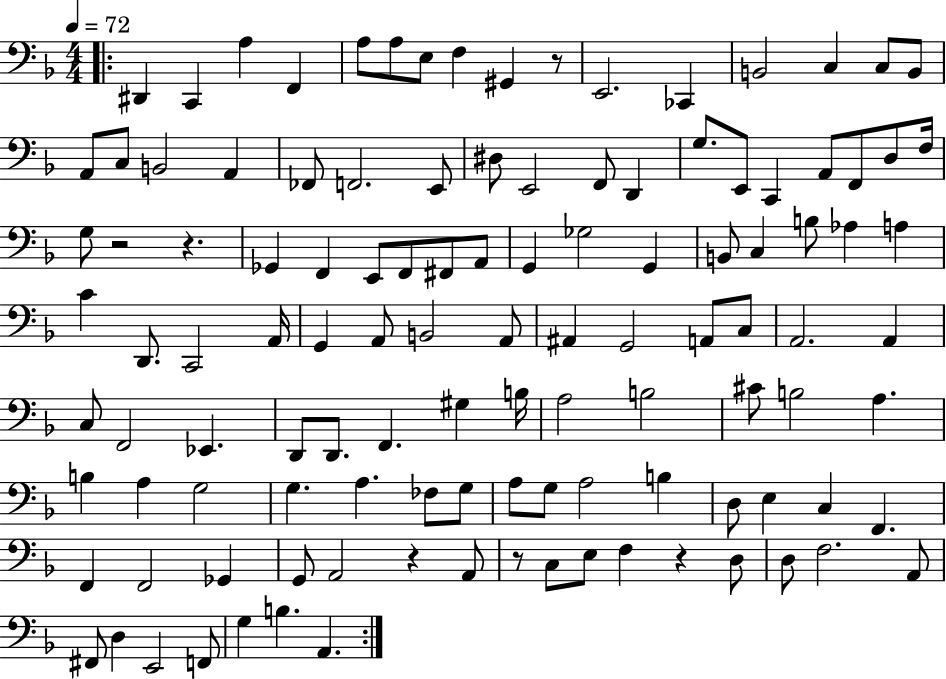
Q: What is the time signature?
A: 4/4